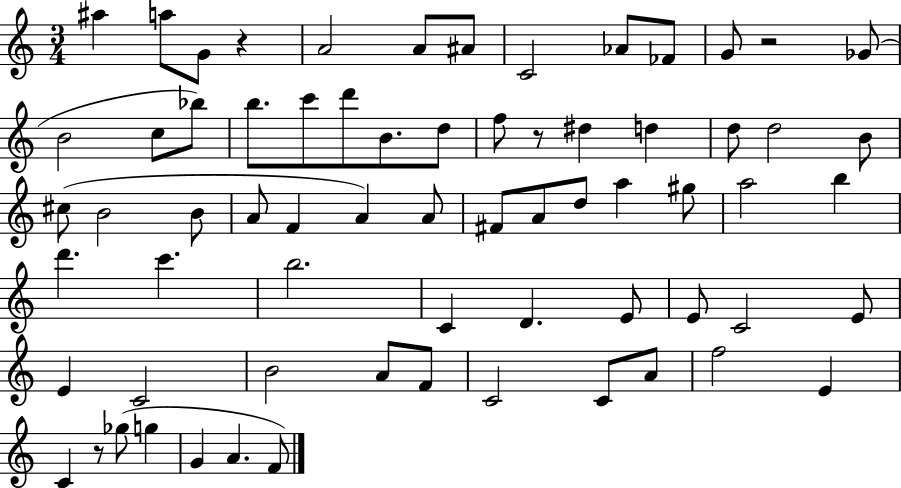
{
  \clef treble
  \numericTimeSignature
  \time 3/4
  \key c \major
  ais''4 a''8 g'8 r4 | a'2 a'8 ais'8 | c'2 aes'8 fes'8 | g'8 r2 ges'8( | \break b'2 c''8 bes''8) | b''8. c'''8 d'''8 b'8. d''8 | f''8 r8 dis''4 d''4 | d''8 d''2 b'8 | \break cis''8( b'2 b'8 | a'8 f'4 a'4) a'8 | fis'8 a'8 d''8 a''4 gis''8 | a''2 b''4 | \break d'''4. c'''4. | b''2. | c'4 d'4. e'8 | e'8 c'2 e'8 | \break e'4 c'2 | b'2 a'8 f'8 | c'2 c'8 a'8 | f''2 e'4 | \break c'4 r8 ges''8( g''4 | g'4 a'4. f'8) | \bar "|."
}